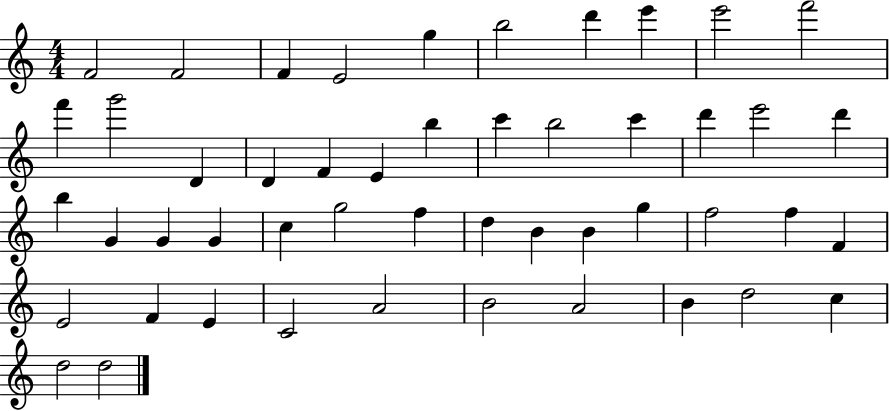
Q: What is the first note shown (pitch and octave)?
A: F4